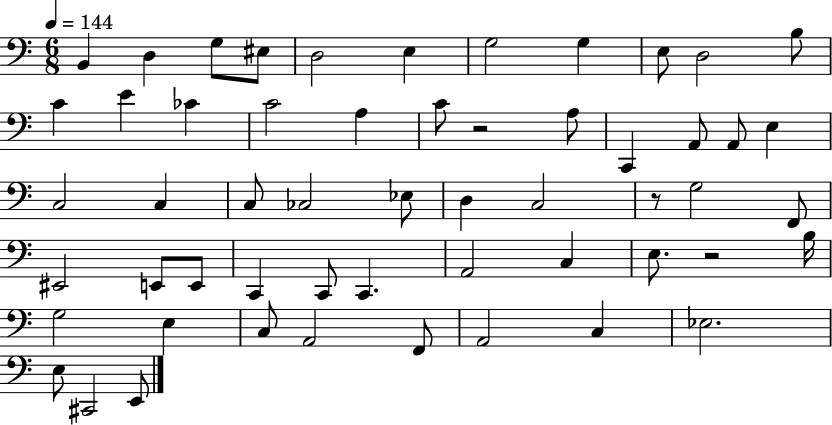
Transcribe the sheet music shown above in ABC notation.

X:1
T:
M:6/8
L:1/8
Q:1/4=144
K:C clef=bass
B,,2 D,2 G, ^E, | D,4 E,2 | G,4 G,2 | E, D,4 B, |
C2 E2 _C2 | C4 A,2 | C z4 A, | C,,2 A,, A,, E,2 |
C,4 C,2 | C, _C,4 _E, | D,2 C,4 | z G,4 F,, |
^E,,4 =E,, =E,, | C,,2 C,, C,,3 | A,,4 C,2 | E,3/2 z4 B,/2 |
G,4 E,2 | C, A,,4 F,, | A,,4 C,2 | _E,6 |
E, ^C,,4 E,, |]